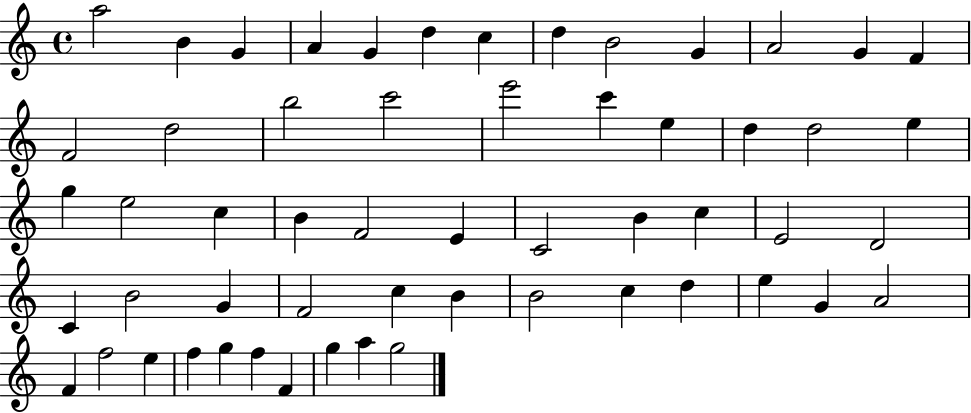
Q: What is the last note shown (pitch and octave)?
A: G5